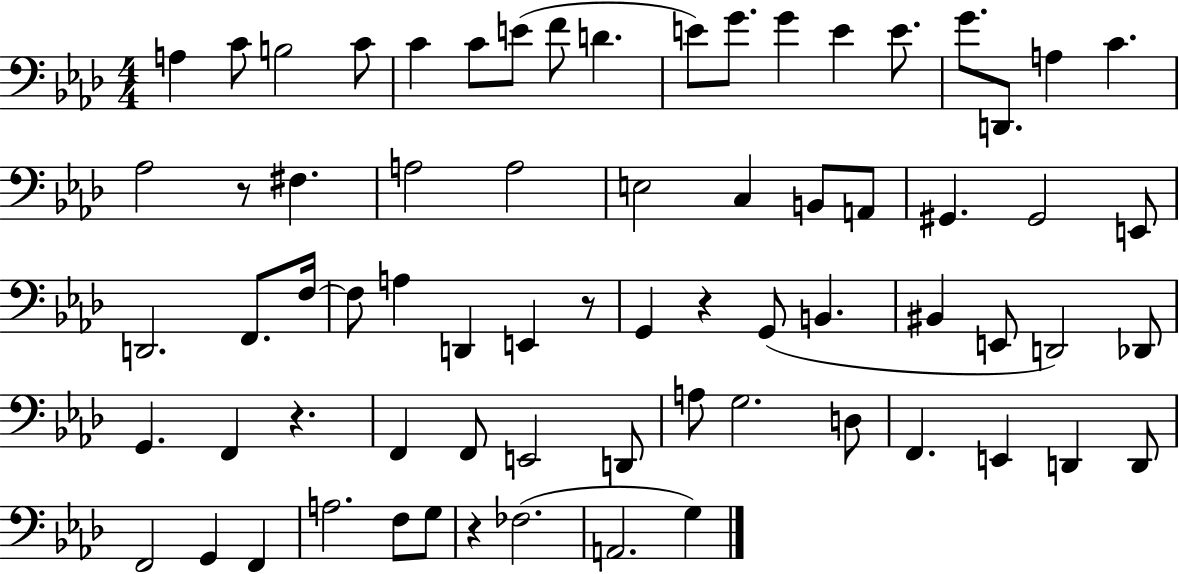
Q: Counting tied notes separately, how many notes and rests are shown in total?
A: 70